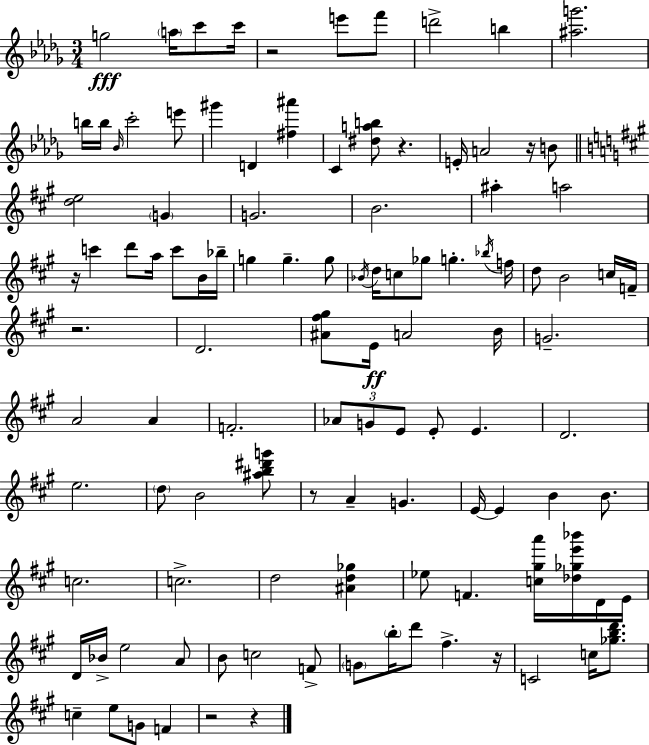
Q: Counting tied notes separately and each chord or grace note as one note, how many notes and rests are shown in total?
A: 110